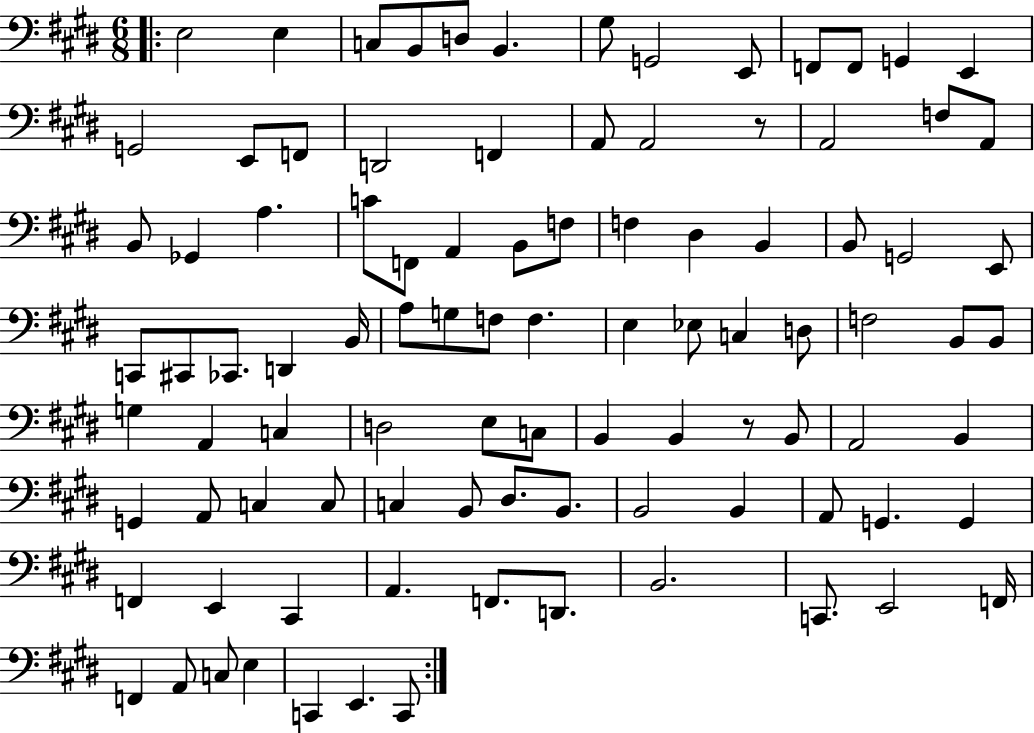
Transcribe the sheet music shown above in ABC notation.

X:1
T:
M:6/8
L:1/8
K:E clef=bass
|: E,4 E,2 | =C, B,, =D, B,,3 | G, =G,,4 E,, | =F,, =F,, =G,,2 E,,2 |
=G,,4 E,, =F,, | =D,,4 =F,,2 | A,, A,,4 z | A,,4 =F, A,, |
B,, _G,,2 A,3 | =C =F,, A,,2 B,, =F, | =F,2 D,2 B,,2 | B,, =G,,4 E,, |
=C,, ^C,, _C,,3/2 =D,,2 B,,/2 | A, =G, =F, =F,3 | E,2 _E, =C,2 =D, | =F,4 B,, B,, |
=G,2 A,,2 =C,2 | =D,4 E, =C, | B,,2 B,,2 z B,, | A,,4 B,,2 |
=G,,2 A,, =C,2 =C, | =C,2 B,, D,3/2 B,,3/2 | B,,4 B,,2 | A,, =G,,3 =G,,2 |
=F,,2 E,,2 C,,2 | A,,3 =F,,3/2 =D,,3/2 | B,,6 | =C,,3/2 E,,4 =F,,/2 |
=F,,2 A,, =C, E,2 | =C,,2 E,,3 =C,, :|